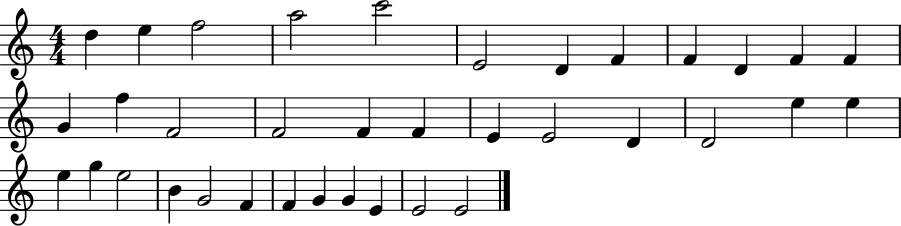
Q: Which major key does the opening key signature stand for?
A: C major